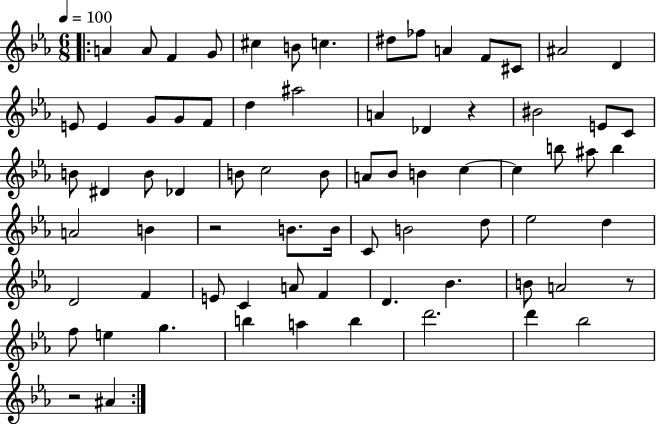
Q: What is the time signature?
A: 6/8